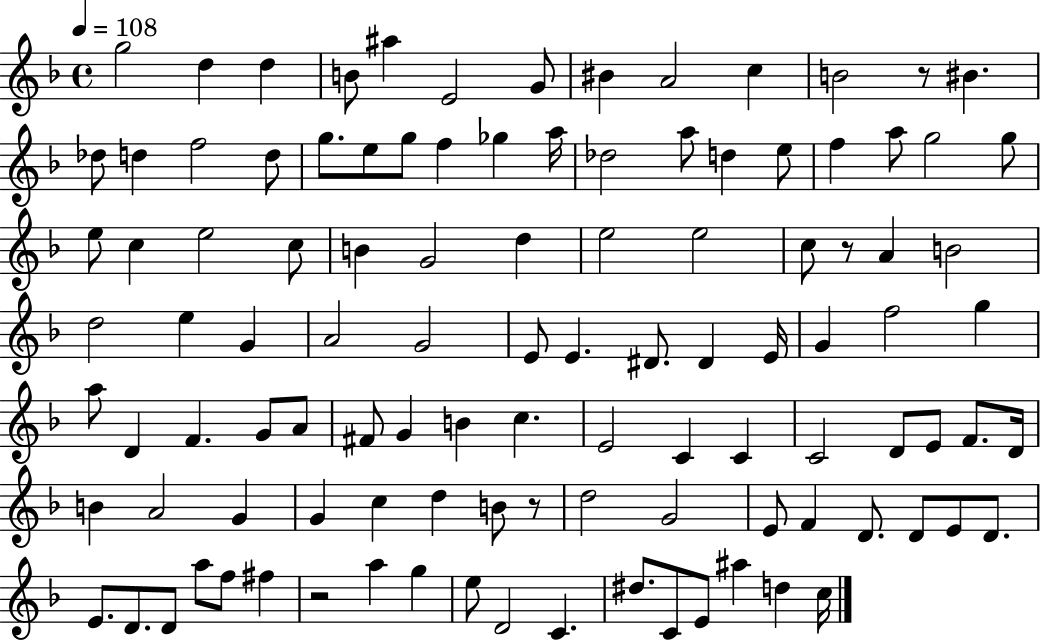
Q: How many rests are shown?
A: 4